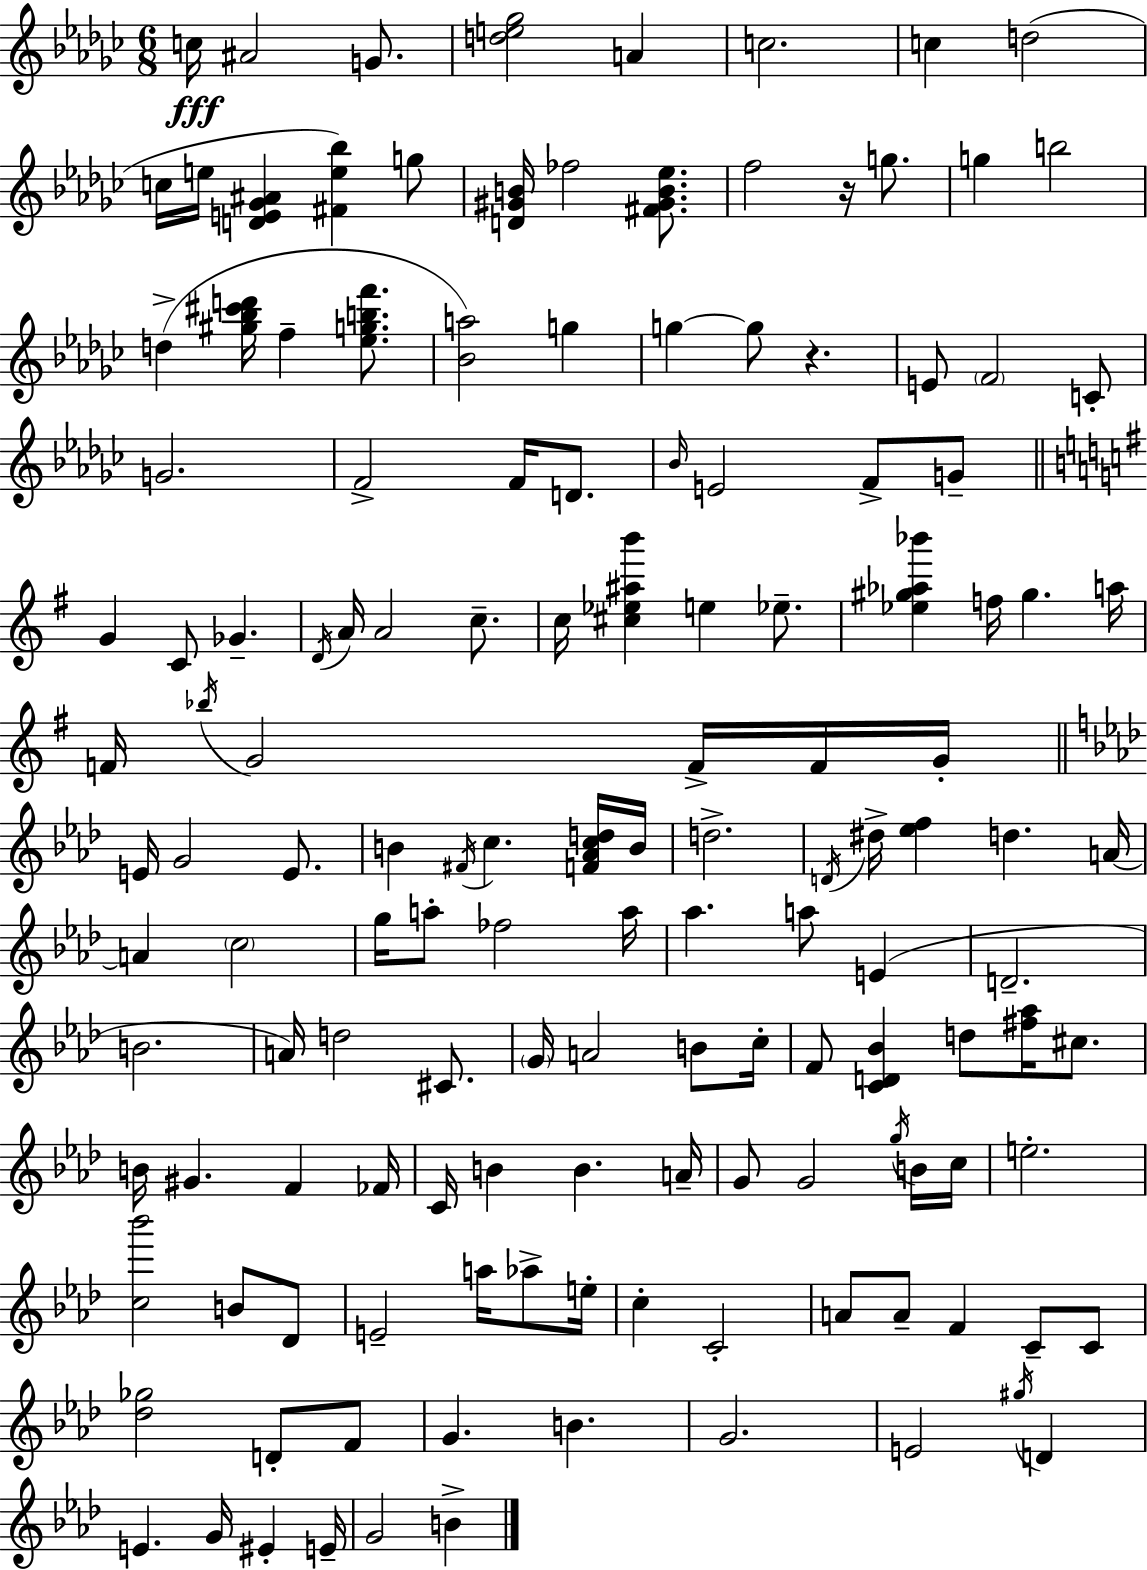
{
  \clef treble
  \numericTimeSignature
  \time 6/8
  \key ees \minor
  c''16\fff ais'2 g'8. | <d'' e'' ges''>2 a'4 | c''2. | c''4 d''2( | \break c''16 e''16 <d' e' ges' ais'>4 <fis' e'' bes''>4) g''8 | <d' gis' b'>16 fes''2 <fis' gis' b' ees''>8. | f''2 r16 g''8. | g''4 b''2 | \break d''4->( <gis'' bes'' cis''' d'''>16 f''4-- <ees'' g'' b'' f'''>8. | <bes' a''>2) g''4 | g''4~ g''8 r4. | e'8 \parenthesize f'2 c'8-. | \break g'2. | f'2-> f'16 d'8. | \grace { bes'16 } e'2 f'8-> g'8-- | \bar "||" \break \key e \minor g'4 c'8 ges'4.-- | \acciaccatura { d'16 } a'16 a'2 c''8.-- | c''16 <cis'' ees'' ais'' b'''>4 e''4 ees''8.-- | <ees'' gis'' aes'' bes'''>4 f''16 gis''4. a''16 | \break f'16 \acciaccatura { bes''16 } g'2 f'16-> f'16 g'16-. | \bar "||" \break \key aes \major e'16 g'2 e'8. | b'4 \acciaccatura { fis'16 } c''4. <f' aes' c'' d''>16 b'16 | d''2.-> | \acciaccatura { d'16 } dis''16-> <ees'' f''>4 d''4. a'16~ | \break a'4 \parenthesize c''2 | g''16 a''8-. fes''2 a''16 | aes''4. a''8 e'4( | d'2.-- | \break b'2. | a'16) d''2 cis'8. | \parenthesize g'16 a'2 b'8 c''16-. | f'8 <c' d' bes'>4 d''8 <fis'' aes''>16 cis''8. | \break b'16 gis'4. f'4 fes'16 | c'16 b'4 b'4. a'16-- | g'8 g'2 \acciaccatura { g''16 } b'16 c''16 | e''2.-. | \break <c'' bes'''>2 b'8 des'8 | e'2-- a''16 aes''8-> e''16-. | c''4-. c'2-. | a'8 a'8-- f'4 c'8-- c'8 | \break <des'' ges''>2 d'8-. f'8 | g'4. b'4. | g'2. | e'2 \acciaccatura { gis''16 } d'4 | \break e'4. g'16 eis'4-. e'16-- | g'2 b'4-> | \bar "|."
}